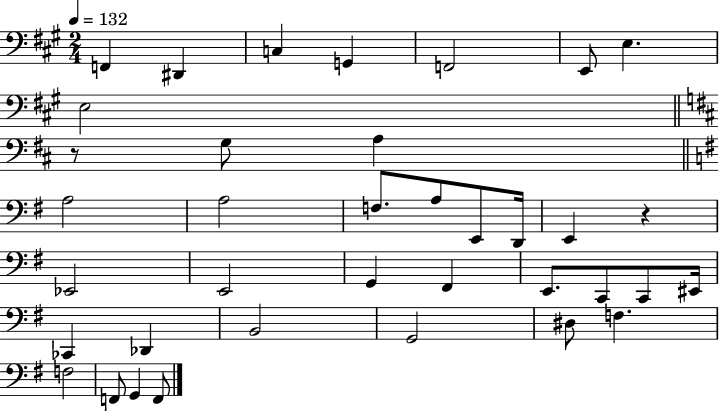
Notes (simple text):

F2/q D#2/q C3/q G2/q F2/h E2/e E3/q. E3/h R/e G3/e A3/q A3/h A3/h F3/e. A3/e E2/e D2/s E2/q R/q Eb2/h E2/h G2/q F#2/q E2/e. C2/e C2/e E#2/s Cb2/q Db2/q B2/h G2/h D#3/e F3/q. F3/h F2/e G2/q F2/e